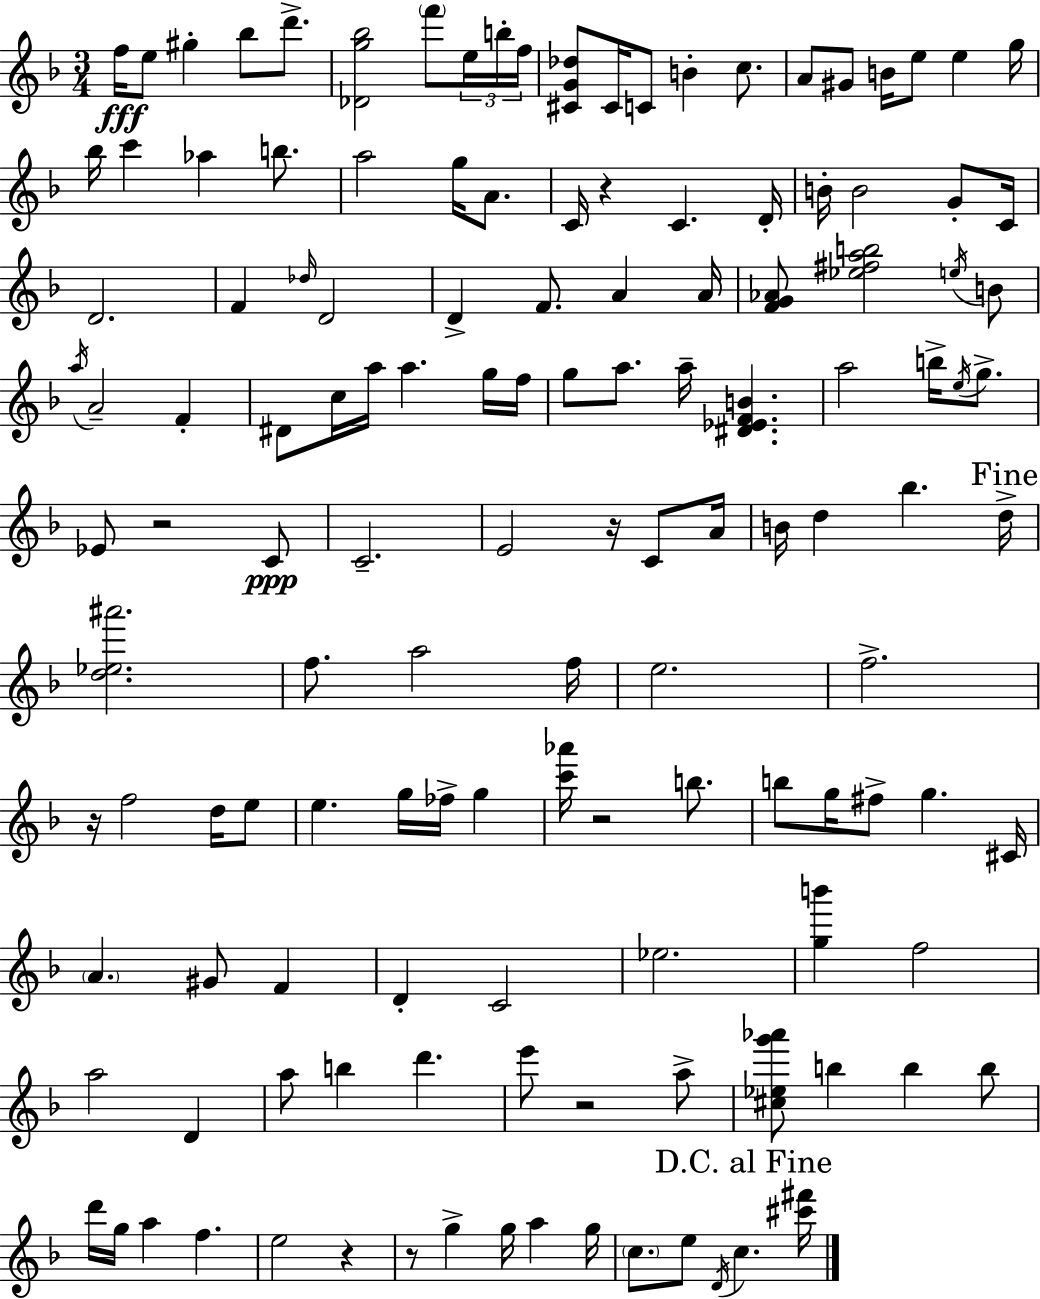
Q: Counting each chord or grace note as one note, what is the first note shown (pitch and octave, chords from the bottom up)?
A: F5